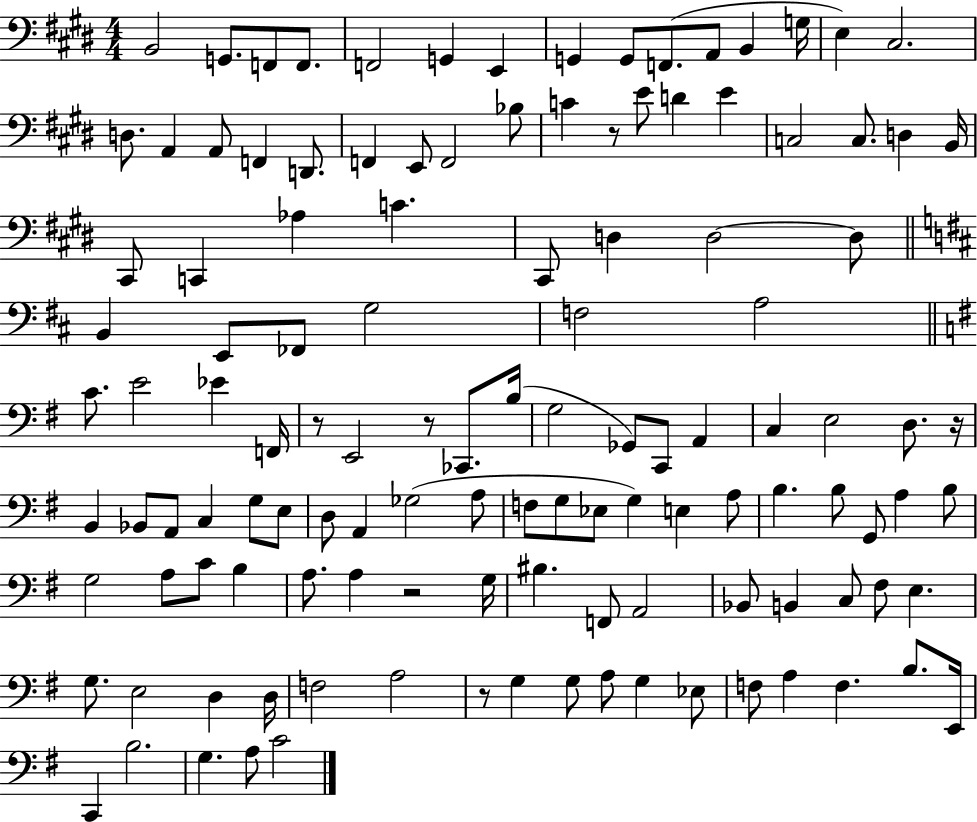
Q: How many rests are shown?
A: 6